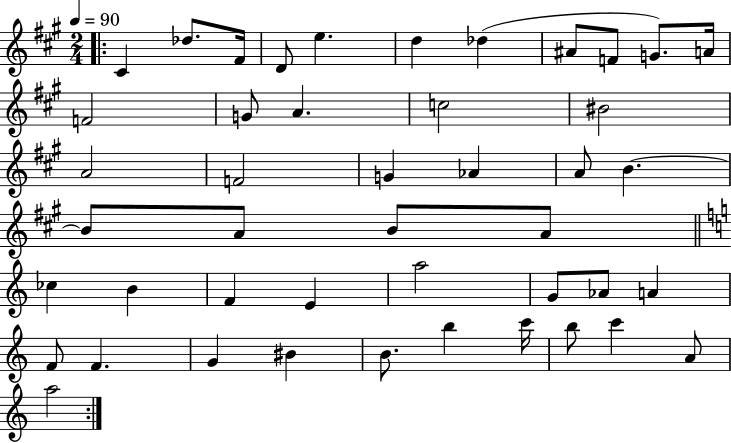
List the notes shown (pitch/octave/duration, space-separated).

C#4/q Db5/e. F#4/s D4/e E5/q. D5/q Db5/q A#4/e F4/e G4/e. A4/s F4/h G4/e A4/q. C5/h B#4/h A4/h F4/h G4/q Ab4/q A4/e B4/q. B4/e A4/e B4/e A4/e Cb5/q B4/q F4/q E4/q A5/h G4/e Ab4/e A4/q F4/e F4/q. G4/q B#4/q B4/e. B5/q C6/s B5/e C6/q A4/e A5/h